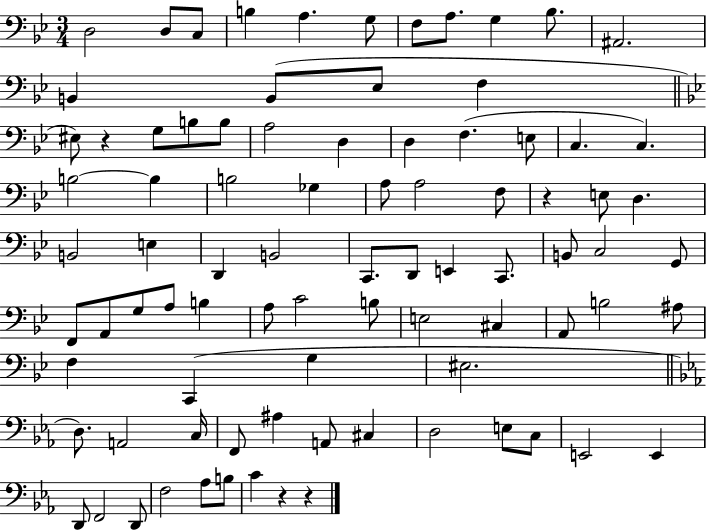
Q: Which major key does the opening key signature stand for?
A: Bb major